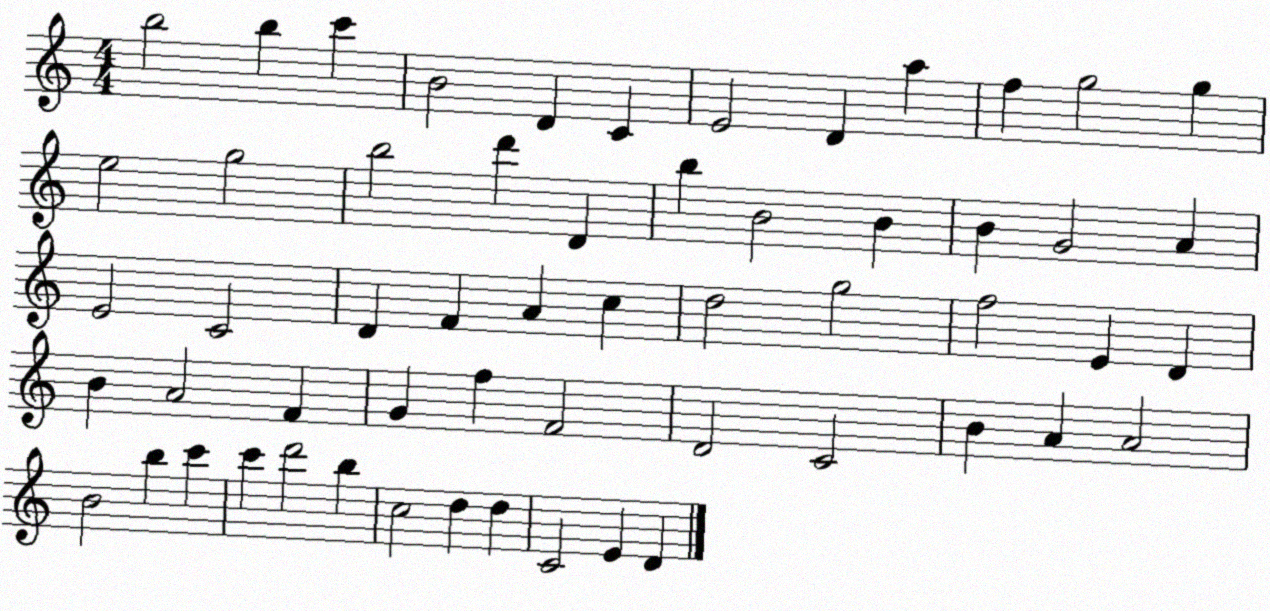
X:1
T:
M:4/4
L:1/8
K:C
b4 b2 c'2 | B4 D2 C2 | E4 D2 a2 | f2 g4 g2 |
e4 g4 | b4 d'2 D2 | b2 B4 B2 | B2 G4 A2 |
E4 C4 | D2 F2 A2 c2 | d4 g4 | f4 E2 D2 |
B2 A4 F2 | G2 f2 F4 | D4 C4 | B2 A2 A4 |
B4 b2 c'2 | c'2 d'4 b2 | c4 d2 d2 | C4 E2 D2 |]